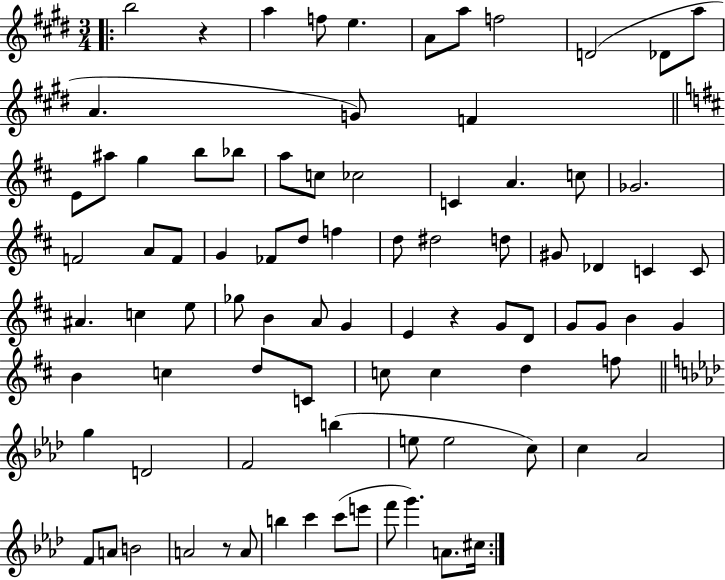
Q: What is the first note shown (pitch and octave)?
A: B5